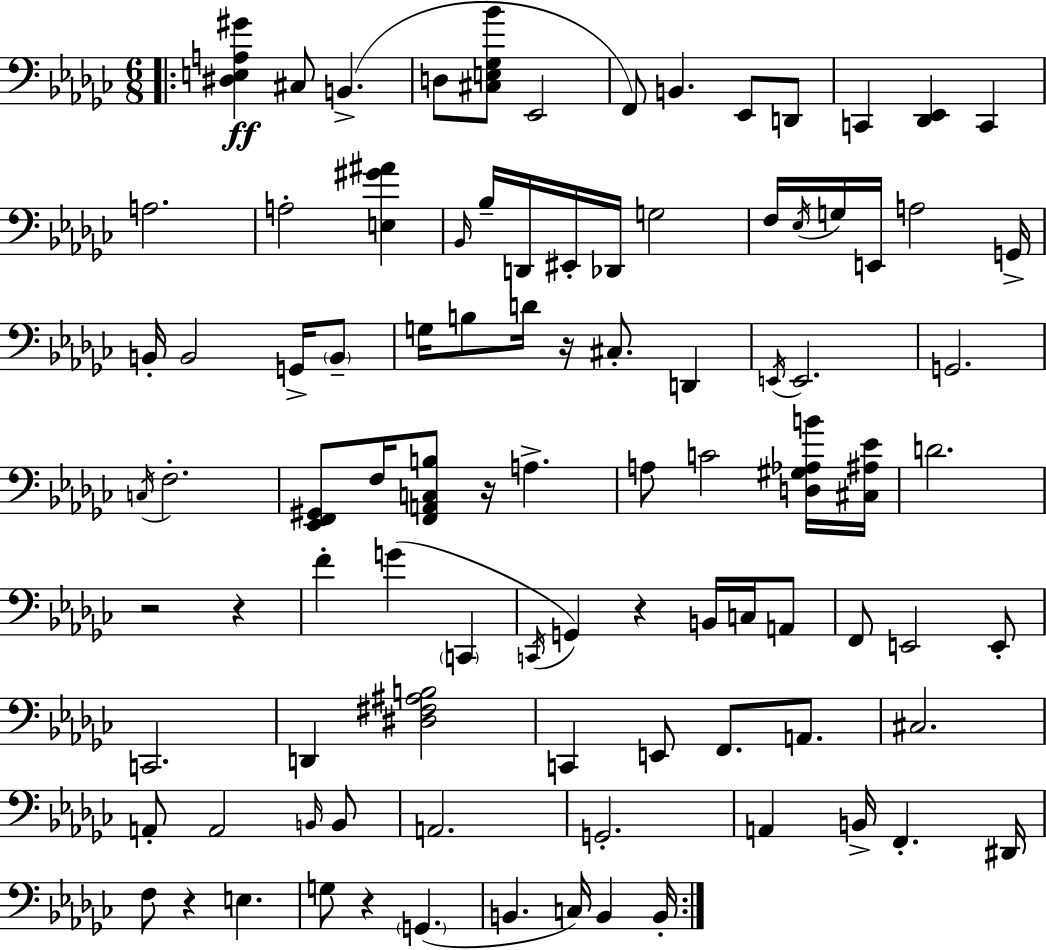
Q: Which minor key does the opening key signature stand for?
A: Eb minor